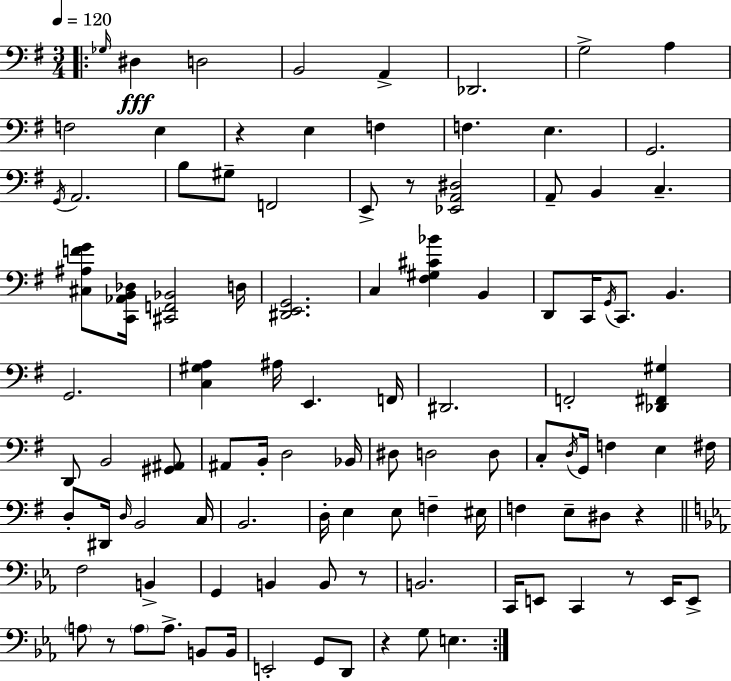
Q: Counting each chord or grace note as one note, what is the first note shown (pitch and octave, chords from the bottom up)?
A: Gb3